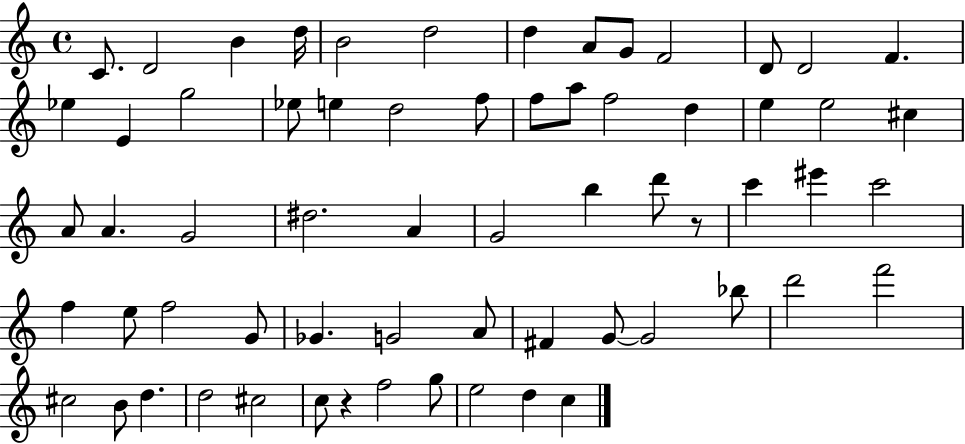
X:1
T:
M:C
L:1/8
K:C
C3/2 D4 B2 d/2 | B4 d4 | d2 A G F4 | D D4 F3 |
_e2 =E2 g4 | _e =e2 d4 f | f a f4 d2 | e2 e4 ^c2 |
A A3 G4 | ^d6 A2 | G4 b2 d' z | c'2 ^e'2 c'4 |
f2 e f4 G | _G3 =G4 A | ^F2 G- G4 _b | d'4 f'4 |
^c4 B d3 | d4 ^c4 | c z2 f4 g | e4 d2 c2 |]